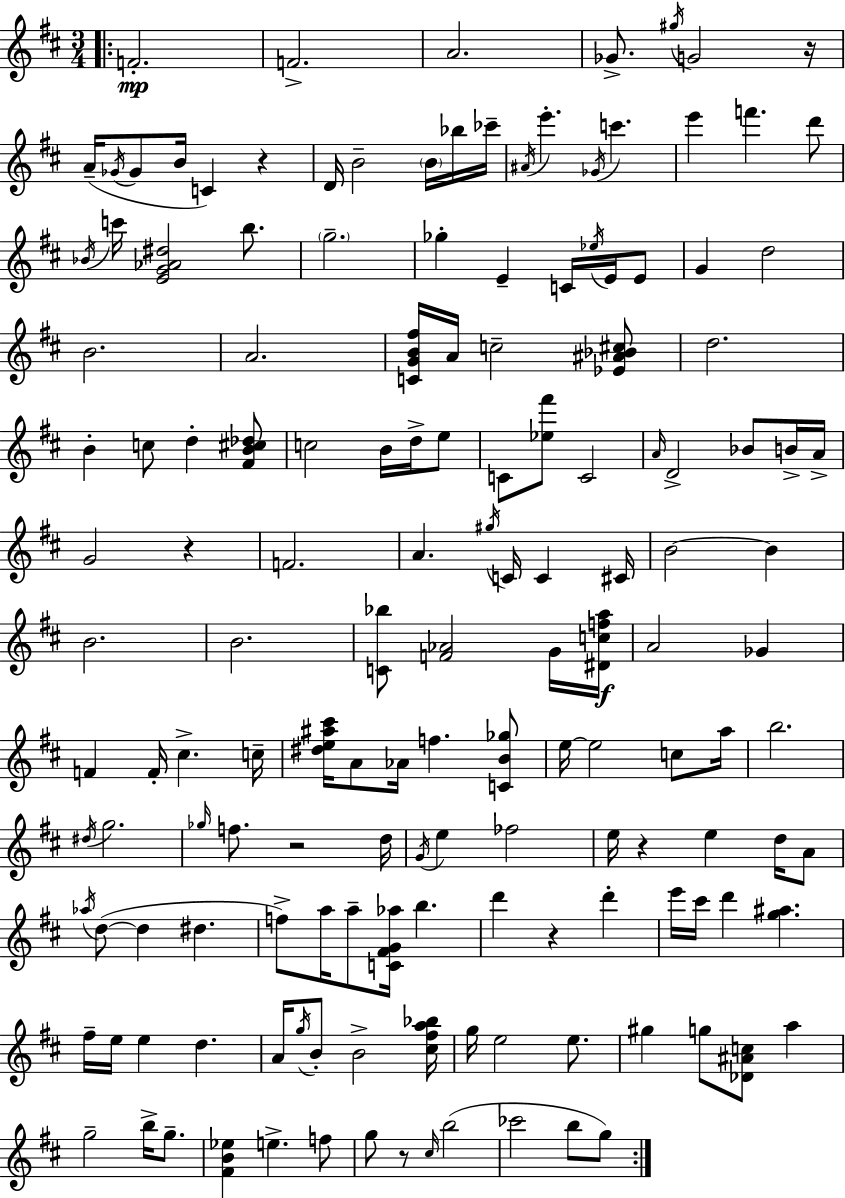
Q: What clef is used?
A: treble